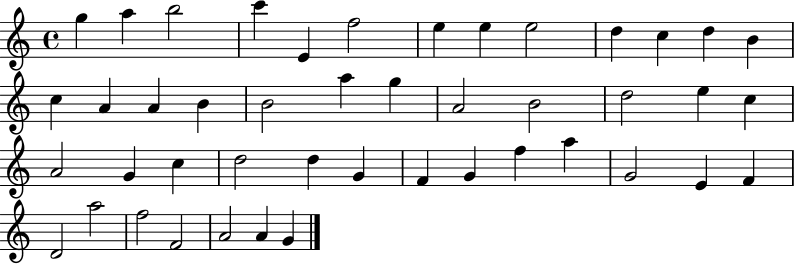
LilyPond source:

{
  \clef treble
  \time 4/4
  \defaultTimeSignature
  \key c \major
  g''4 a''4 b''2 | c'''4 e'4 f''2 | e''4 e''4 e''2 | d''4 c''4 d''4 b'4 | \break c''4 a'4 a'4 b'4 | b'2 a''4 g''4 | a'2 b'2 | d''2 e''4 c''4 | \break a'2 g'4 c''4 | d''2 d''4 g'4 | f'4 g'4 f''4 a''4 | g'2 e'4 f'4 | \break d'2 a''2 | f''2 f'2 | a'2 a'4 g'4 | \bar "|."
}